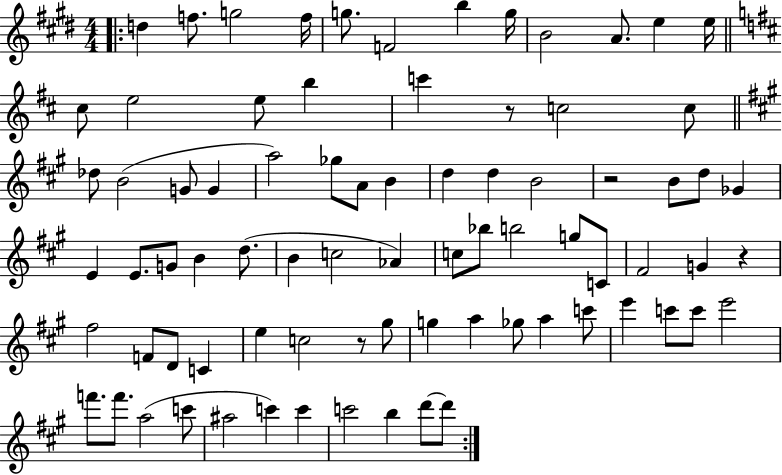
{
  \clef treble
  \numericTimeSignature
  \time 4/4
  \key e \major
  \repeat volta 2 { \bar ".|:" d''4 f''8. g''2 f''16 | g''8. f'2 b''4 g''16 | b'2 a'8. e''4 e''16 | \bar "||" \break \key b \minor cis''8 e''2 e''8 b''4 | c'''4 r8 c''2 c''8 | \bar "||" \break \key a \major des''8 b'2( g'8 g'4 | a''2) ges''8 a'8 b'4 | d''4 d''4 b'2 | r2 b'8 d''8 ges'4 | \break e'4 e'8. g'8 b'4 d''8.( | b'4 c''2 aes'4) | c''8 bes''8 b''2 g''8 c'8 | fis'2 g'4 r4 | \break fis''2 f'8 d'8 c'4 | e''4 c''2 r8 gis''8 | g''4 a''4 ges''8 a''4 c'''8 | e'''4 c'''8 c'''8 e'''2 | \break f'''8. f'''8. a''2( c'''8 | ais''2 c'''4) c'''4 | c'''2 b''4 d'''8~ d'''8 | }
}